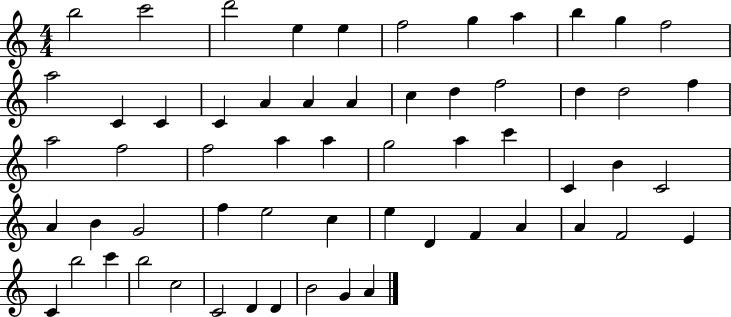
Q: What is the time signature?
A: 4/4